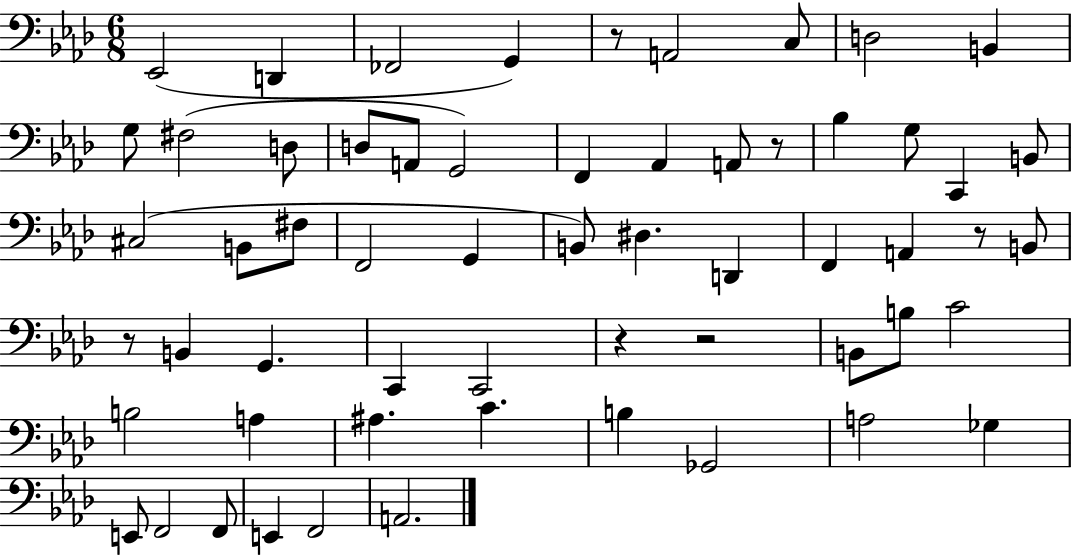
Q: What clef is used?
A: bass